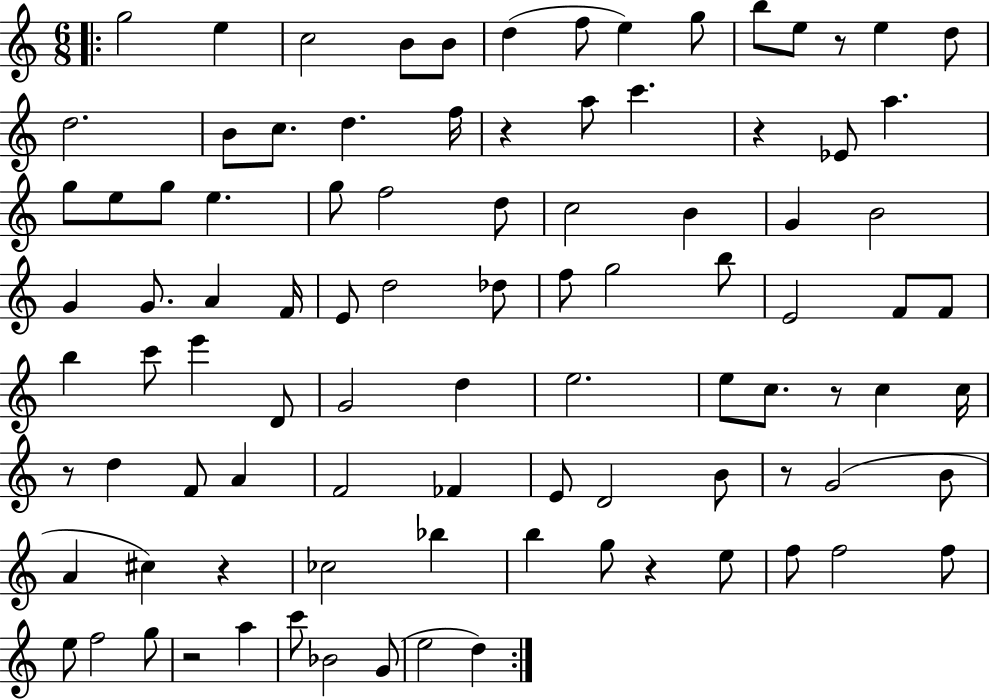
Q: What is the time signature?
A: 6/8